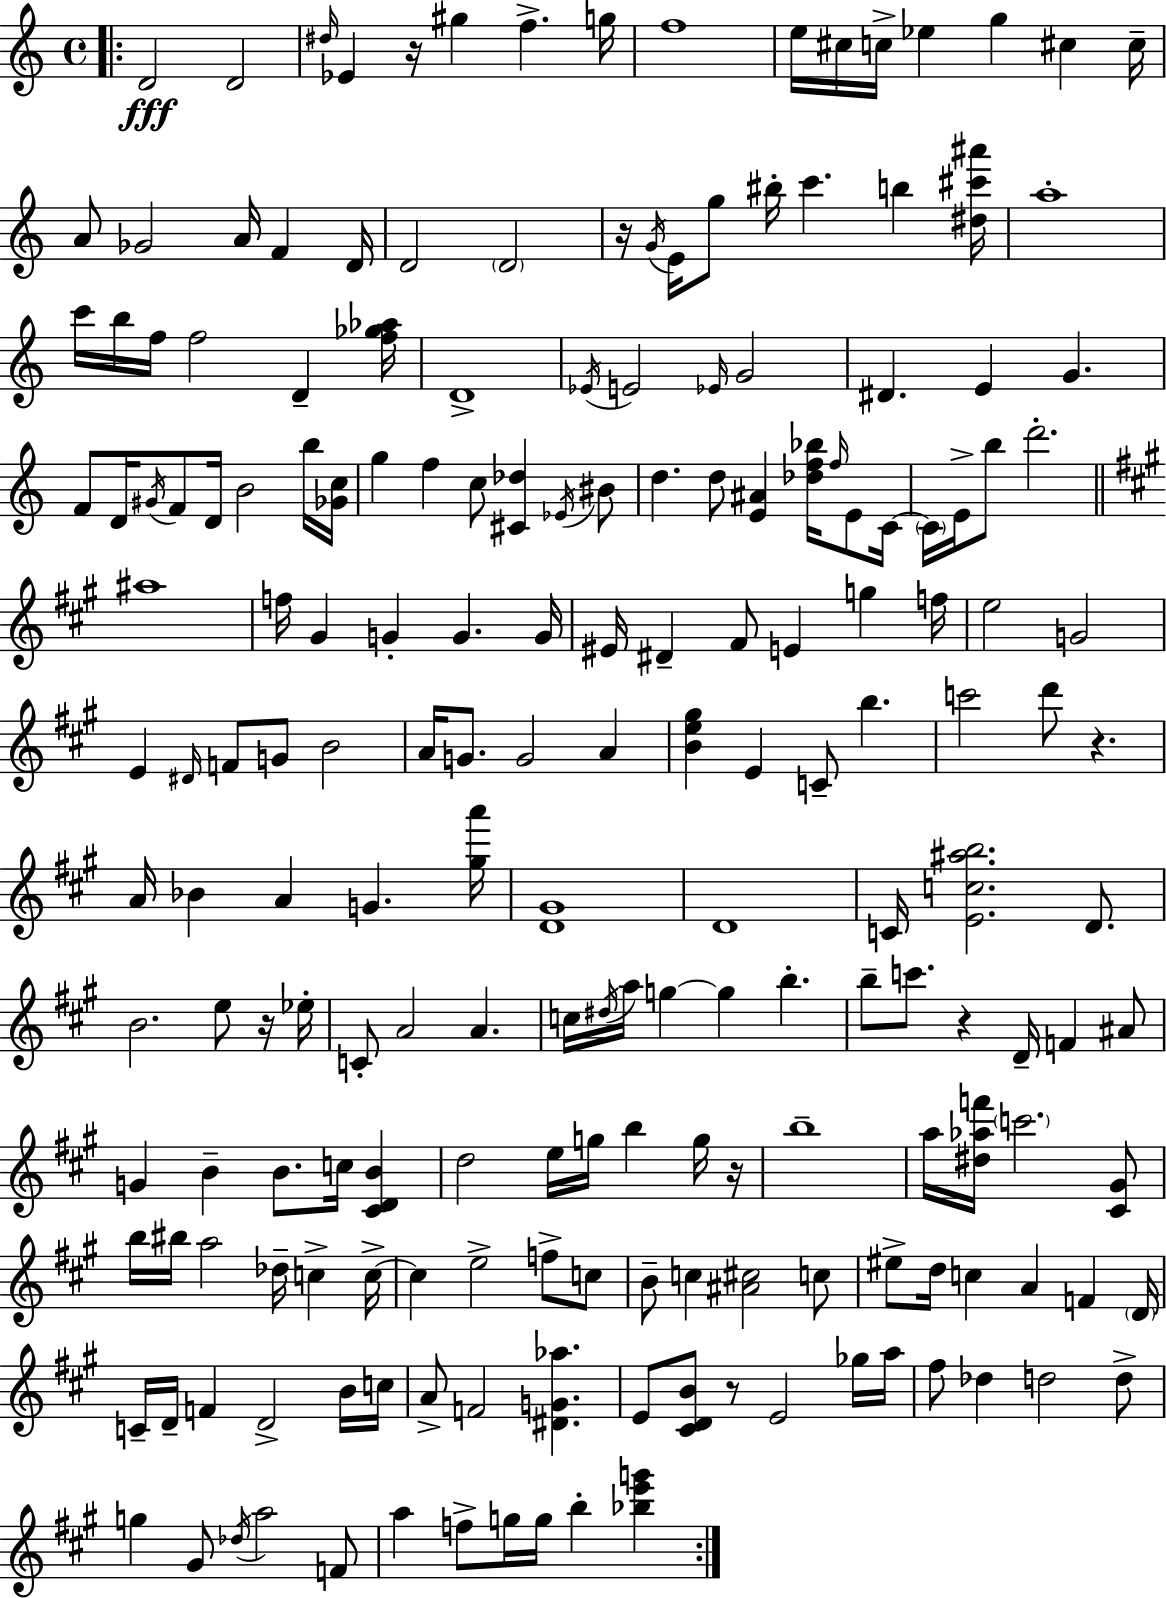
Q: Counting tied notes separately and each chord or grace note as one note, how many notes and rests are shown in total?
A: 196